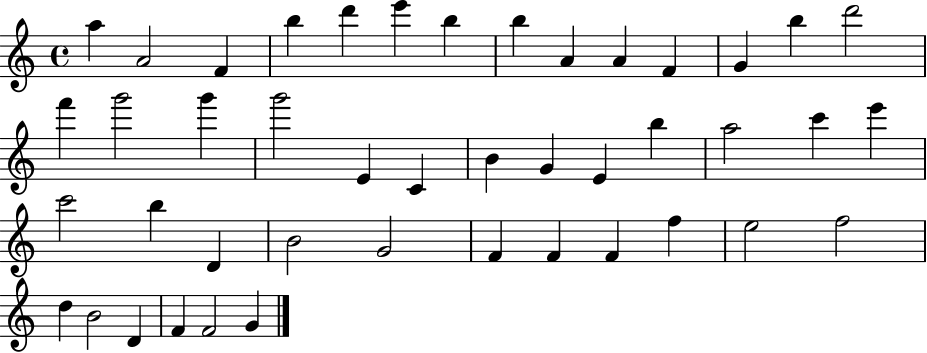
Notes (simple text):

A5/q A4/h F4/q B5/q D6/q E6/q B5/q B5/q A4/q A4/q F4/q G4/q B5/q D6/h F6/q G6/h G6/q G6/h E4/q C4/q B4/q G4/q E4/q B5/q A5/h C6/q E6/q C6/h B5/q D4/q B4/h G4/h F4/q F4/q F4/q F5/q E5/h F5/h D5/q B4/h D4/q F4/q F4/h G4/q